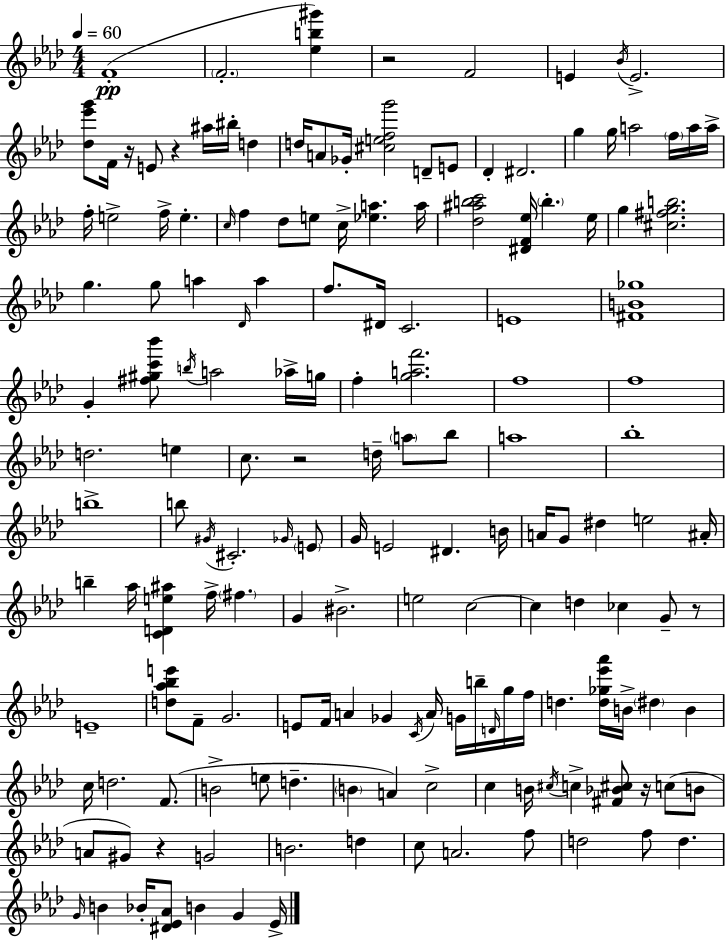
F4/w F4/h. [Eb5,B5,G#6]/q R/h F4/h E4/q {Bb4/s} E4/h. [Db5,Eb6,G6]/e F4/s R/s E4/e R/q A#5/s B#5/s D5/q D5/s A4/e Gb4/s [C#5,E5,F5,G6]/h D4/e E4/e Db4/q D#4/h. G5/q G5/s A5/h F5/s A5/s A5/s F5/s E5/h F5/s E5/q. {C5/s} F5/q Db5/e E5/e C5/s [Eb5,A5]/q. A5/s [Db5,A#5,B5,C6]/h [D#4,F4,Eb5]/s B5/q. Eb5/s G5/q [C#5,F#5,G5,B5]/h. G5/q. G5/e A5/q {Db4/s} A5/q F5/e. D#4/s C4/h. E4/w [F#4,B4,Gb5]/w G4/q [F#5,G#5,C6,Bb6]/e {B5/s} A5/h Ab5/s G5/s F5/q [G5,A5,F6]/h. F5/w F5/w D5/h. E5/q C5/e. R/h D5/s A5/e Bb5/e A5/w Bb5/w B5/w B5/e {G#4/s} C#4/h. {Gb4/s} E4/e G4/s E4/h D#4/q. B4/s A4/s G4/e D#5/q E5/h A#4/s B5/q Ab5/s [C4,D4,E5,A#5]/q F5/s F#5/q. G4/q B#4/h. E5/h C5/h C5/q D5/q Cb5/q G4/e R/e E4/w [D5,Ab5,Bb5,E6]/e F4/e G4/h. E4/e F4/s A4/q Gb4/q {C4/s} A4/s G4/s B5/s {D4/s} G5/s F5/s D5/q. [D5,Gb5,Eb6,Ab6]/s B4/s D#5/q B4/q C5/s D5/h. F4/e. B4/h E5/e D5/q. B4/q A4/q C5/h C5/q B4/s {C#5/s} C5/q [F#4,Bb4,C#5]/e R/s C5/e B4/e A4/e G#4/e R/q G4/h B4/h. D5/q C5/e A4/h. F5/e D5/h F5/e D5/q. {G4/s} B4/q Bb4/s [D#4,Eb4,Ab4]/e B4/q G4/q Eb4/s